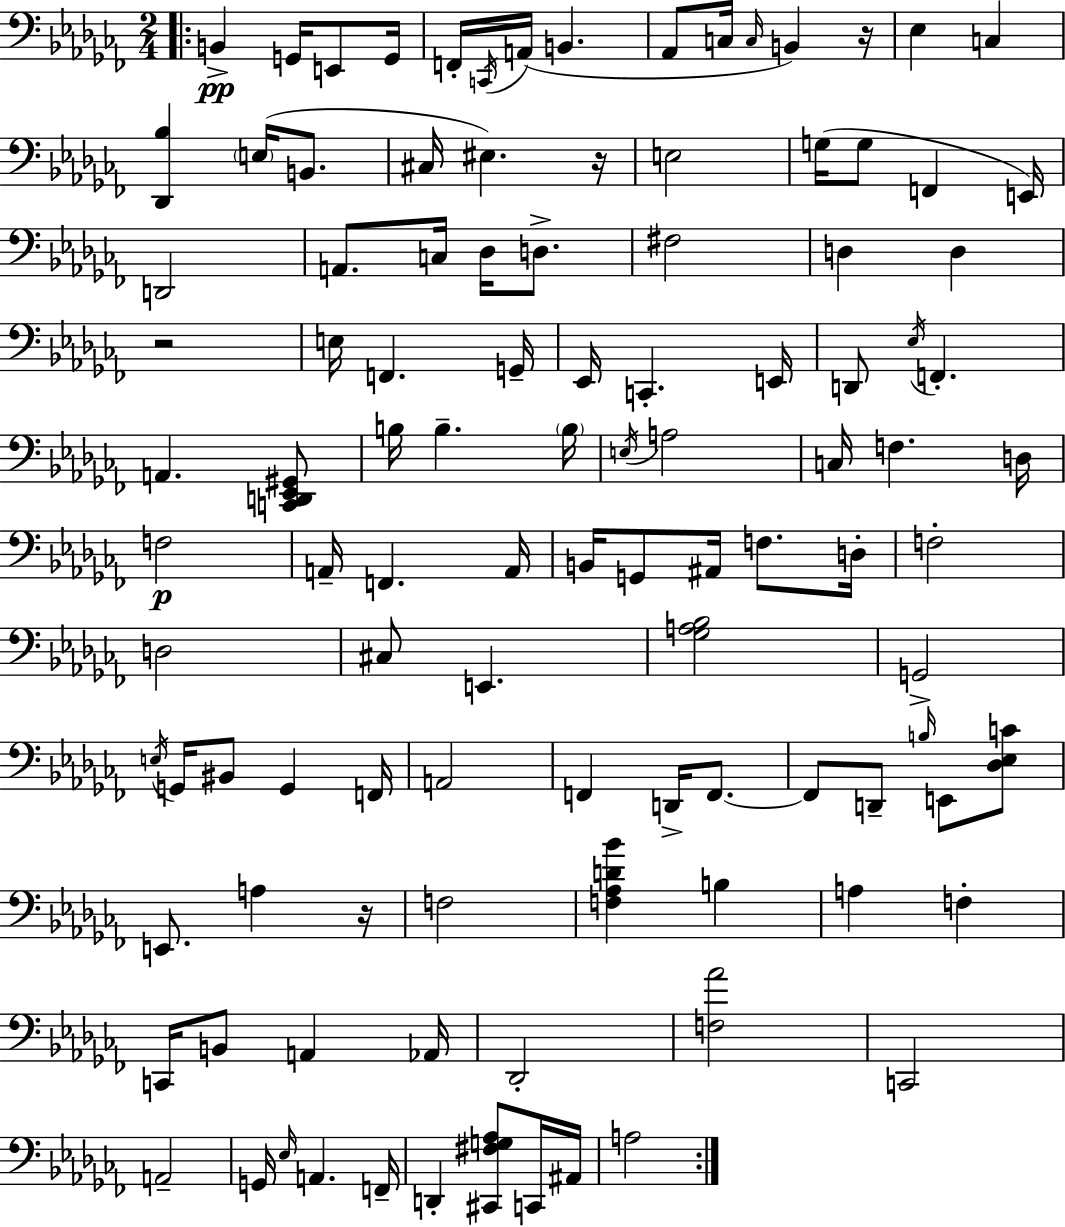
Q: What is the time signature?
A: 2/4